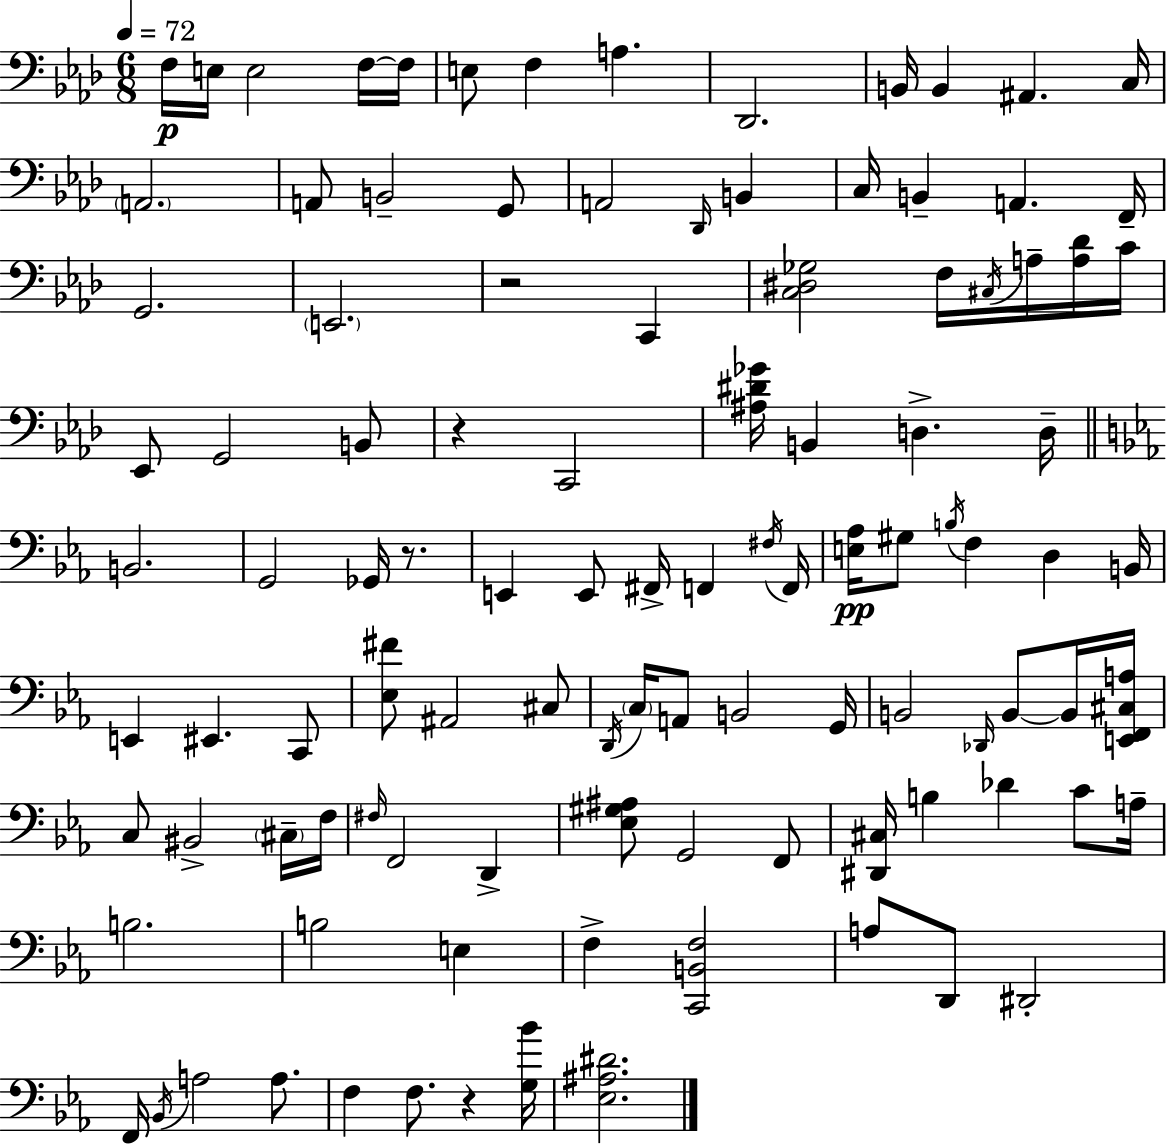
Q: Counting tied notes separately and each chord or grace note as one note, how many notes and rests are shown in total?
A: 107